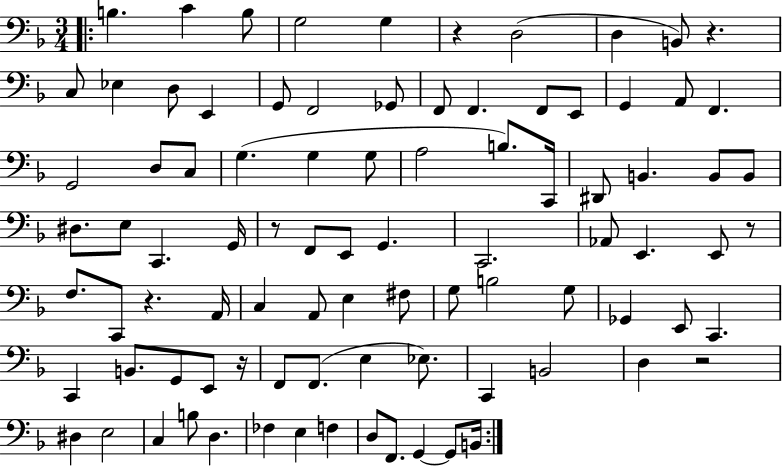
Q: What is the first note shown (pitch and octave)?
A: B3